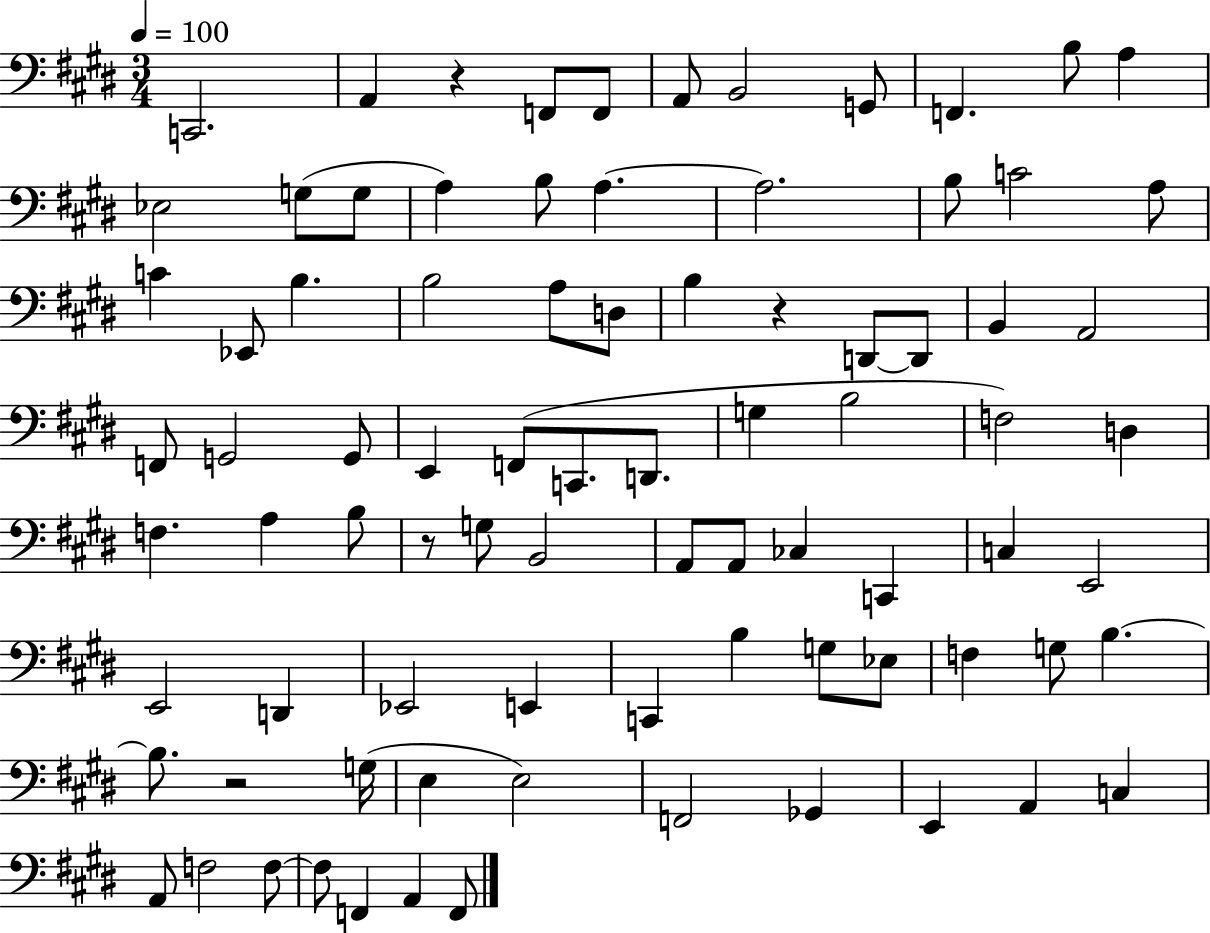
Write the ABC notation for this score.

X:1
T:
M:3/4
L:1/8
Q:1/4=100
K:E clef=bass
=C,,6 | A,,2 z2 =F,, =F,, | A,, B,,4 =G,, | =F,,3 B, A,2 |
_E,4 (=G, =G, | A,2) B, A,3- | A,6 | B, =C4 A, |
=C2 _E,, B,3 | B,4 A, =D, | B,2 z2 =D,,- =D,, | B,,2 A,,4 |
=F,, =G,,4 =G,, | E,,2 (=F,, =C,,3/2 =D,,3/2 | =G,2 B,4 | =F,4) =D,2 |
=F,3 A,2 B, | z =G, B,,4 | A,, A,, _C,2 =C,,2 | =C,2 E,,4 |
E,,4 =D,,2 | _E,,4 =E,,2 | =C,,2 B,2 =G, _E, | =F,2 =G, B,3- |
B,3/2 z4 (=G,/2 | E,2 E,4) | =F,,4 _G,,2 | E,,2 A,,2 =C,2 |
A,, =F,4 =F,- | =F, =F,,2 A,,2 =F,, |]